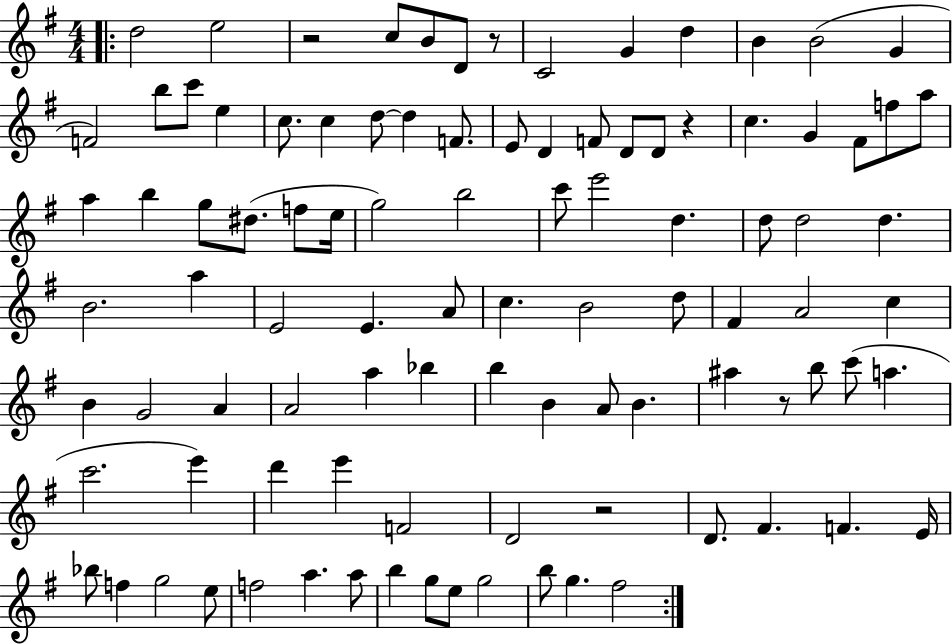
{
  \clef treble
  \numericTimeSignature
  \time 4/4
  \key g \major
  \repeat volta 2 { \bar ".|:" d''2 e''2 | r2 c''8 b'8 d'8 r8 | c'2 g'4 d''4 | b'4 b'2( g'4 | \break f'2) b''8 c'''8 e''4 | c''8. c''4 d''8~ d''4 f'8. | e'8 d'4 f'8 d'8 d'8 r4 | c''4. g'4 fis'8 f''8 a''8 | \break a''4 b''4 g''8 dis''8.( f''8 e''16 | g''2) b''2 | c'''8 e'''2 d''4. | d''8 d''2 d''4. | \break b'2. a''4 | e'2 e'4. a'8 | c''4. b'2 d''8 | fis'4 a'2 c''4 | \break b'4 g'2 a'4 | a'2 a''4 bes''4 | b''4 b'4 a'8 b'4. | ais''4 r8 b''8 c'''8( a''4. | \break c'''2. e'''4) | d'''4 e'''4 f'2 | d'2 r2 | d'8. fis'4. f'4. e'16 | \break bes''8 f''4 g''2 e''8 | f''2 a''4. a''8 | b''4 g''8 e''8 g''2 | b''8 g''4. fis''2 | \break }
}